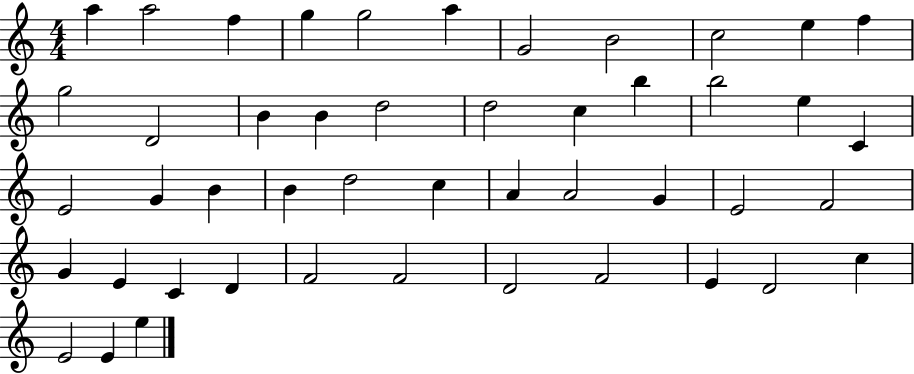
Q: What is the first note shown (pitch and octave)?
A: A5